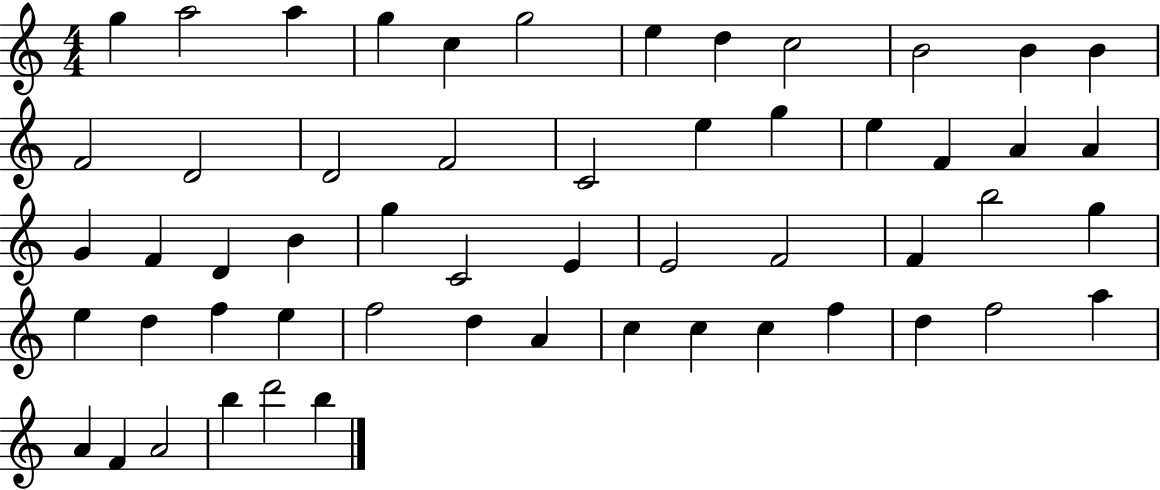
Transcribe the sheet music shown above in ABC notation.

X:1
T:
M:4/4
L:1/8
K:C
g2 a4 a2 | g2 c2 g4 | e2 d2 c4 | B4 B2 B2 |
F4 D4 | D4 F4 | C4 e2 g2 | e2 F2 A2 A2 |
G2 F2 D2 B2 | g2 C4 E2 | E4 F4 | F2 b4 g2 |
e2 d2 f2 e2 | f4 d2 A2 | c2 c2 c2 f2 | d2 f4 a2 |
A2 F2 A4 | b2 d'4 b2 |]